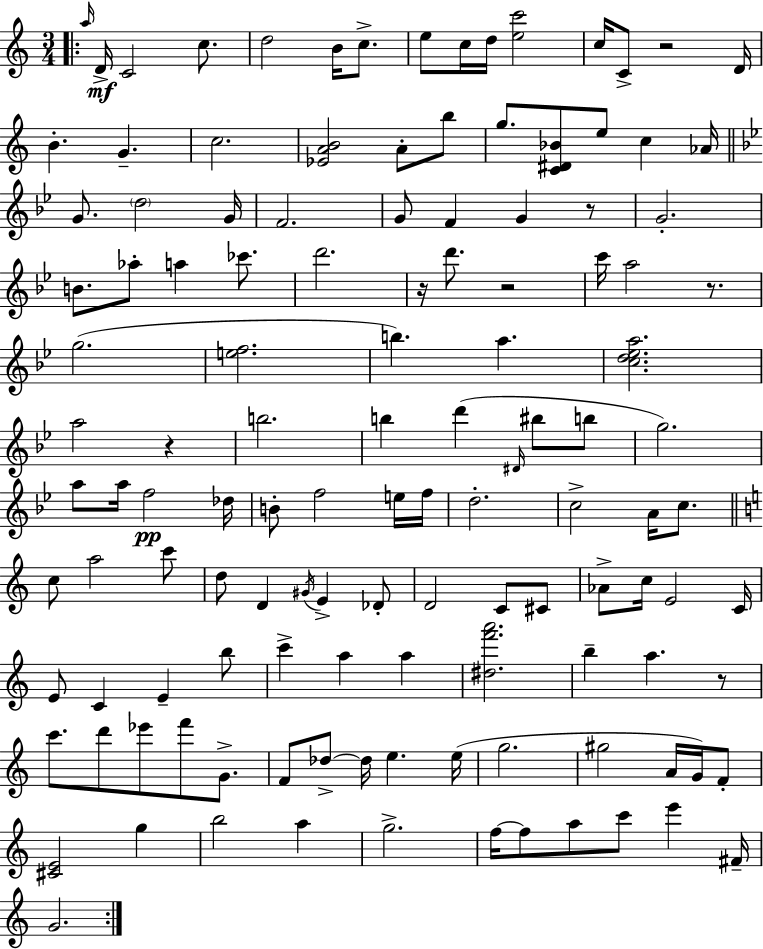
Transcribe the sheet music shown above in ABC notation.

X:1
T:
M:3/4
L:1/8
K:C
|: {a/2} !mf!!accent!D/2 C4 c3/2 | d4 B/2 !accent!c3/2 | e c/2 d/2 [ec']4 | c/2 !accent!C z4 D/2 |
.B3 !tenuto!G3 | c6 | [_EAB]4 .A b | g3/2 [C^D_B] e c2 _A/2 ||
K:Gm
G3/2 d4 G/2 | F6 | G F2 G2 z | .G6 |
=B3/2 ._a =a2 _c'3/2 | d'6 | z/2 d'3/2 z4 | c'/2 a4 z3/2 |
(g6 | [=ef]6 | =b3) a3 | [cdea]6 |
a4 z2 | =b6 | =b2 (d'2 {^D/2} ^b =b | g6) |
a a/2 !pp!f4 _d/2 | .=B f4 =e/2 f/2 | .d6 | !accent!c4 A/2 c3/2 ||
K:C
c a4 c' | d D2 {/^G/2} !accent!E2 ._D | D4 C ^C | !accent!_A c/2 E4 C/2 |
E C2 !tenuto!E2 b | !accent!c'2 a2 a2 | [^df'a']6 | !tenuto!b2 a3 z |
c'3/2 d' _e' f' !accent!G3/2 | F !accent!_d- _d/2 e3 (e/2 | g6 | ^g4 A/2 =G/2) .F |
[^CE]4 g2 | b4 a2 | !accent!g6 | f/2- f a c' e'2 !tenuto!^F/2 |
G6 :|